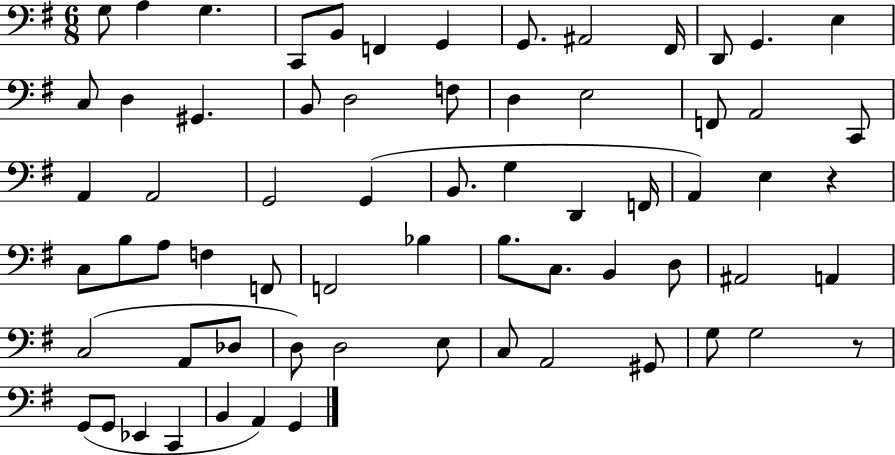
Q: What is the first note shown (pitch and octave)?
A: G3